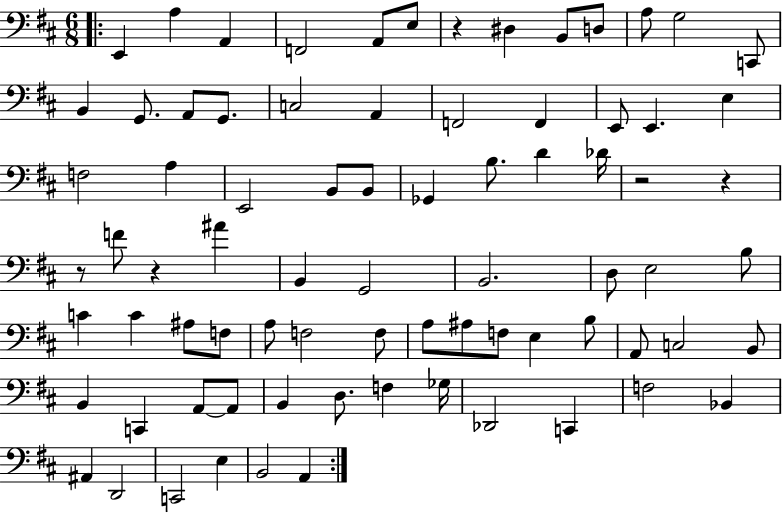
E2/q A3/q A2/q F2/h A2/e E3/e R/q D#3/q B2/e D3/e A3/e G3/h C2/e B2/q G2/e. A2/e G2/e. C3/h A2/q F2/h F2/q E2/e E2/q. E3/q F3/h A3/q E2/h B2/e B2/e Gb2/q B3/e. D4/q Db4/s R/h R/q R/e F4/e R/q A#4/q B2/q G2/h B2/h. D3/e E3/h B3/e C4/q C4/q A#3/e F3/e A3/e F3/h F3/e A3/e A#3/e F3/e E3/q B3/e A2/e C3/h B2/e B2/q C2/q A2/e A2/e B2/q D3/e. F3/q Gb3/s Db2/h C2/q F3/h Bb2/q A#2/q D2/h C2/h E3/q B2/h A2/q